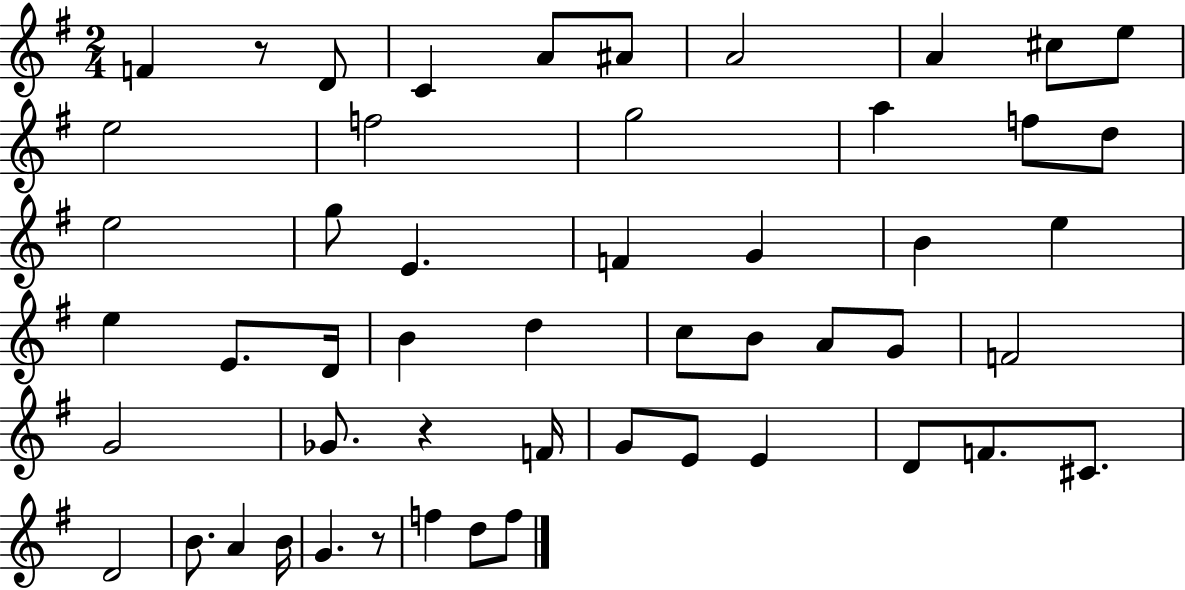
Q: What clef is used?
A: treble